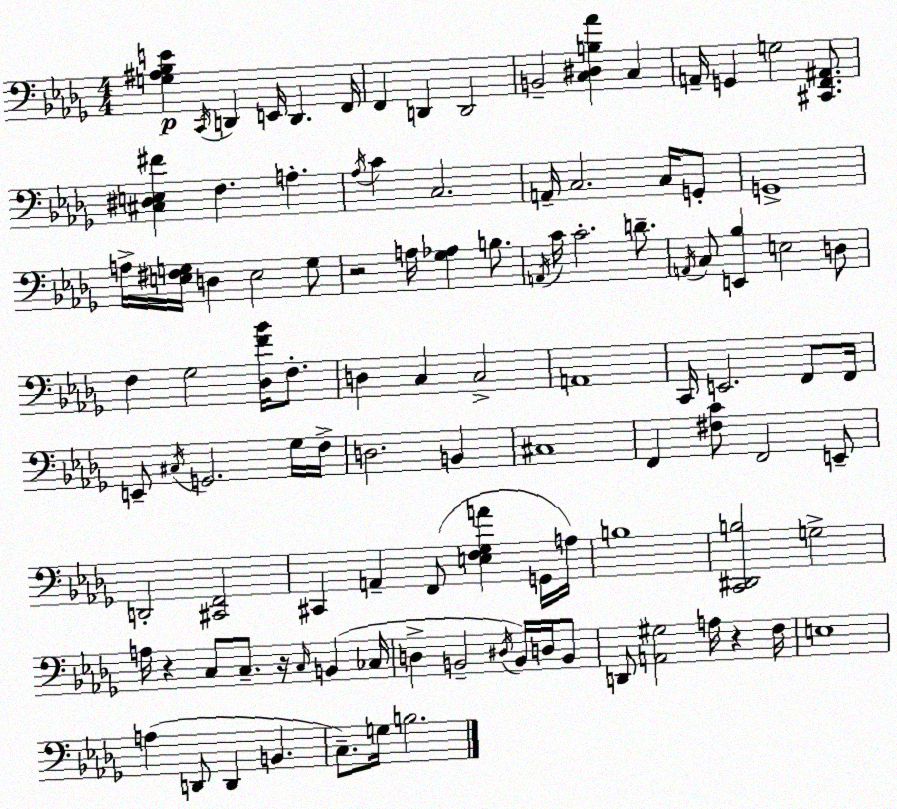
X:1
T:
M:4/4
L:1/8
K:Bbm clef=bass
!p![=G,^A,B,=E]2 {/C,,/2} =D,,2 =E,,/2 =D,,3 F,,/2 | F,,2 =D,,2 =D,,4 | !tenuto!=B,,4 [C,^D,=B,A]2 C,2 | !tenuto!=A,,/2 =G,,2 =G,4 [^C,,F,,^A,,]3/2 |
[^C,^D,=E,^F]2 =F,3 .=A,3 | {/A,/2} C2 C,6 | !tenuto!=A,,/2 C,6 C,/2 .=G,, | !accent!=G,,8 |
!accent!=A,/2 [=E,^F,=G,]/2 =D,2 =E,4 =G, | z4 =A,/2 [G,_A,]2 =B,3/2 | {/=A,,/2} C/2 .C6 !tenuto!=D3/2 | {/=A,,/2} C, [=E,,B,]2 =E,4 =D, |
F,2 G,4 [D,FB]/2 .F,3/2 | =D,2 C,2 !accent!C,4 | =A,,8 | C,,/2 =E,,6 F,, F,,/2 |
!tenuto!=E,, {/^C,/2} =G,,6 _G,/2 !accent!F,/2 | =D,6 =B,,2 | ^C,8 | F,,2 [^F,C] =F,,4 !tenuto!=E,, |
.=D,,4 [^C,,F,,]4 | ^C,,2 !tenuto!=A,,2 (F,, [=E,F,G,=A]2 =G,,/2 =A,/2) | =B,8 | [C,,^D,,=B,]4 !accent!=G,4 |
=A,/2 z2 C, !tenuto!C,3/2 z/2 {C,/2} (=B,,2 _C,/2 | !accent!=D,2 !tenuto!=B,,4 {/^D,/2} =B,,/2) =D,/2 =B,, | =D,, [=A,,^G,]4 =A,/2 z2 F,/2 | =E,8 |
(=A,2 =D,, =D,,2 =B,,3 | !tenuto!C,3/2) =G,/2 =B,6 |]